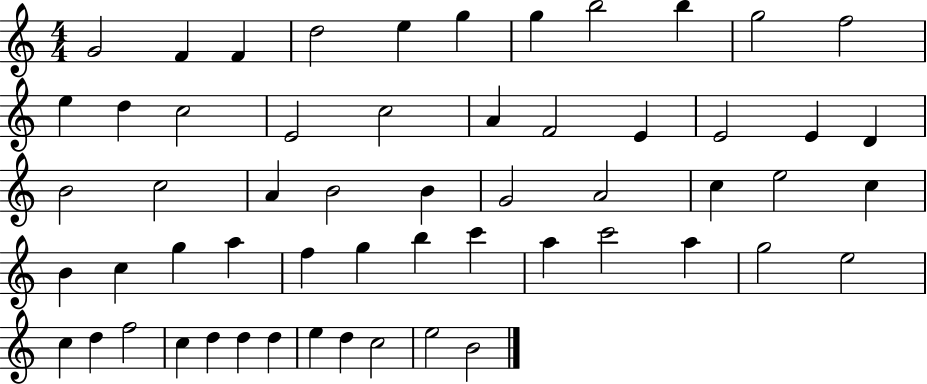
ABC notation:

X:1
T:
M:4/4
L:1/8
K:C
G4 F2 F2 | d4 e2 g2 | g2 b4 b2 | g4 f4 |
e2 d2 c4 | E4 c4 | A2 F4 E2 | E4 E2 D2 |
B4 c4 | A2 B4 B2 | G4 A4 | c2 e4 c2 |
B2 c2 g2 a2 | f2 g2 b2 c'2 | a2 c'4 a2 | g4 e4 |
c2 d2 f4 | c2 d2 d2 d2 | e2 d2 c4 | e4 B4 |]